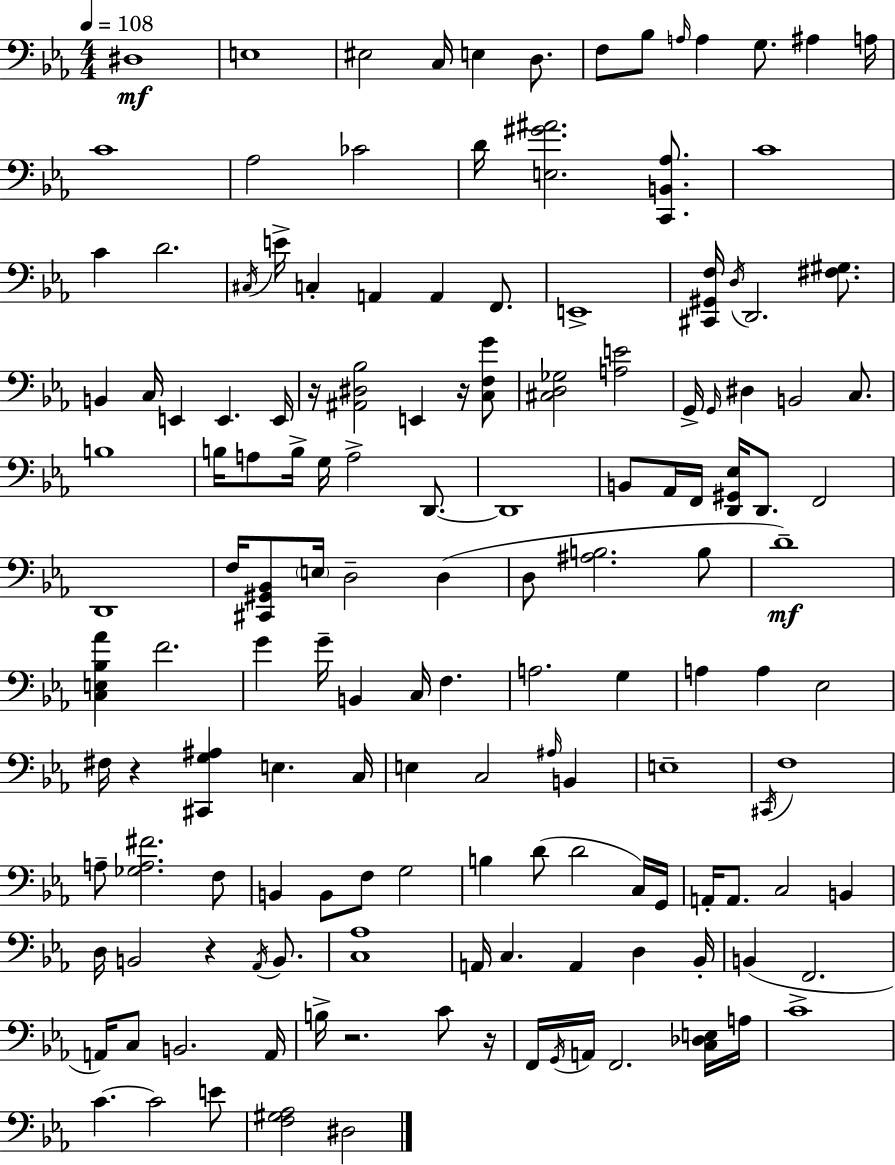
X:1
T:
M:4/4
L:1/8
Q:1/4=108
K:Cm clef=bass
!mf!^D,8 | =E,8 | ^E,4 C,/2 =E,2 D,3/2 | F, B, {=A,/2} =A,2 G,3/2 ^A,2 =A,/2 |
C8 | A,4 _C4 | D/2 [=E,^G^A]6 [C,,=B,,_A,]3/2 | C8 |
C2 D6 | {/^C,/2} !accent!=E/2 .=C,2 =A,,2 =A,,2 F,,3/2 | !accent!=E,,8 | [^C,,^G,,F,]/2 {/D,/2} D,,6 [^F,^G,]3/2 |
=B,,2 C,/2 =E,,2 =E,,3 =E,,/2 | z/2 [^A,,^D,B,]4 =E,,2 z/2 [C,F,G] | [^C,D,_G,]4 [=A,=E]4 | !accent!G,,/2 {G,,/2} ^D,2 =B,,4 C,3/2 |
=B,8 | =B,/2 =A, !accent!=B,/2 G,/2 !accent!=A,4 D,,3/2- | D,,8 | =B,, A,,/2 F,,/2 [D,,^G,,E,]/2 D,,3/2 F,,4 |
D,,8 | F,/2 [^C,,^G,,B,,] =E,/2 !tenuto!D,4 (D,2 | D, [^A,=B,]6 =B, | !mf!!tenuto!D8) |
[C,=E,B,A]2 F6 | G2 !tenuto!G/2 =B,,2 C,/2 F,3 | =A,6 G,2 | =A,2 =A,2 E,4 |
^F,/2 z2 [^C,,G,^A,]2 =E,3 =C,/2 | =E,2 C,4 {^A,/2} =B,,2 | !tenuto!=E,8 | {/^C,,/2} F,8 |
!tenuto!=A, [_G,=A,^F]6 =F, | =B,,2 =B,, F, G,4 | =B,2 (D D4 C,/2) G,,/2 | .=A,,/2 =A,,3/2 C,4 =B,,2 |
D,/2 =B,,4 z2 {/A,,/2} =B,,3/2 | [C,A,]8 | =A,,/2 C,3 =A,,2 D,2 .B,,/2 | (=B,,2 F,,6 |
=A,,/2) C, =B,,6 =A,,/2 | !accent!=B,/2 z6 C z/2 | F,,/2 {/G,,/2} =A,,/2 F,,6 [C,_D,=E,]/2 =A,/2 | !accent!C8 |
C3- C4 =E | [F,^G,A,]4 ^D,4 |]